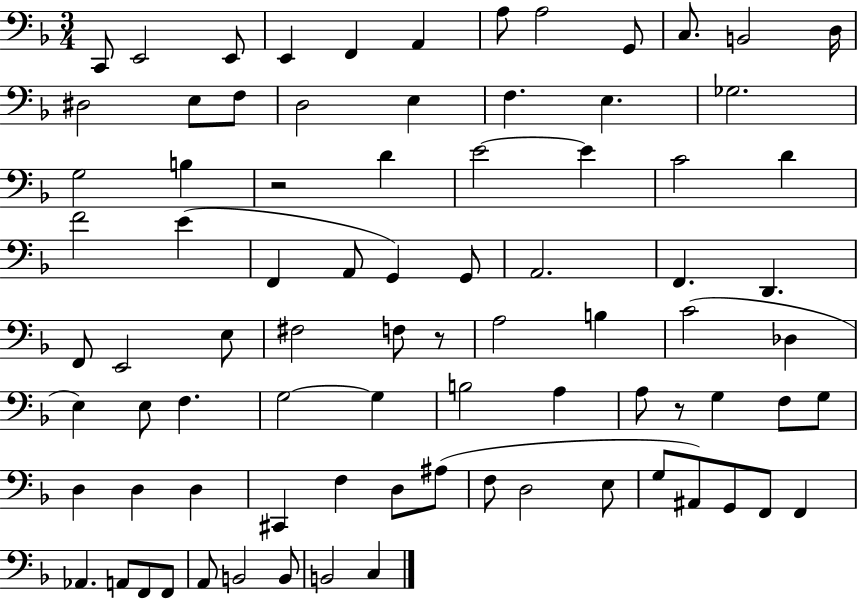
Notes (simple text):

C2/e E2/h E2/e E2/q F2/q A2/q A3/e A3/h G2/e C3/e. B2/h D3/s D#3/h E3/e F3/e D3/h E3/q F3/q. E3/q. Gb3/h. G3/h B3/q R/h D4/q E4/h E4/q C4/h D4/q F4/h E4/q F2/q A2/e G2/q G2/e A2/h. F2/q. D2/q. F2/e E2/h E3/e F#3/h F3/e R/e A3/h B3/q C4/h Db3/q E3/q E3/e F3/q. G3/h G3/q B3/h A3/q A3/e R/e G3/q F3/e G3/e D3/q D3/q D3/q C#2/q F3/q D3/e A#3/e F3/e D3/h E3/e G3/e A#2/e G2/e F2/e F2/q Ab2/q. A2/e F2/e F2/e A2/e B2/h B2/e B2/h C3/q